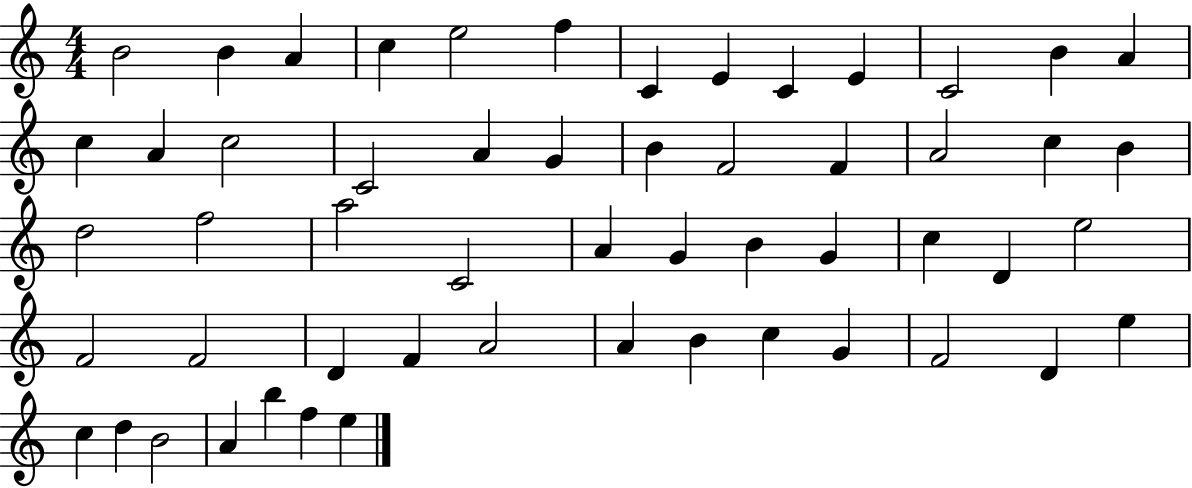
{
  \clef treble
  \numericTimeSignature
  \time 4/4
  \key c \major
  b'2 b'4 a'4 | c''4 e''2 f''4 | c'4 e'4 c'4 e'4 | c'2 b'4 a'4 | \break c''4 a'4 c''2 | c'2 a'4 g'4 | b'4 f'2 f'4 | a'2 c''4 b'4 | \break d''2 f''2 | a''2 c'2 | a'4 g'4 b'4 g'4 | c''4 d'4 e''2 | \break f'2 f'2 | d'4 f'4 a'2 | a'4 b'4 c''4 g'4 | f'2 d'4 e''4 | \break c''4 d''4 b'2 | a'4 b''4 f''4 e''4 | \bar "|."
}